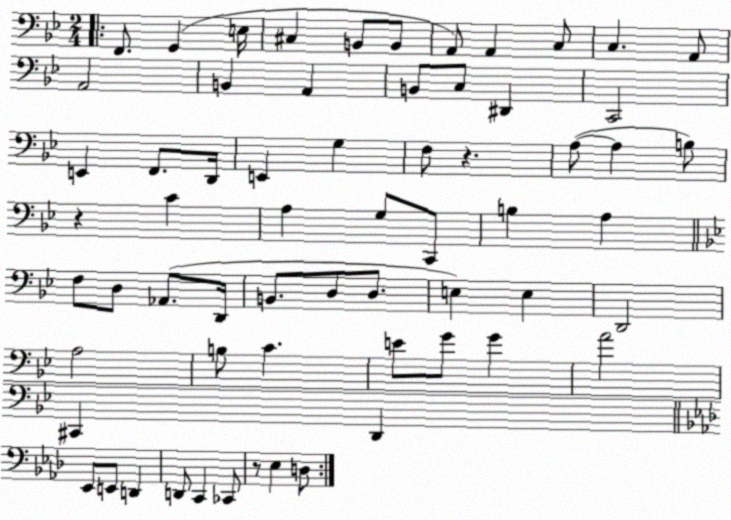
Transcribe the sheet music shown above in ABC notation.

X:1
T:
M:2/4
L:1/8
K:Bb clef=bass
|: F,,3/2 (G,,2 =E,/2 | ^C,2 =B,, =B,, | A,,) A,,2 C, | C,3 A,, |
A,,4 | =B,,2 A,,2 | =B,, C, ^D,,2 | C,,4 |
=E,,2 F,,3/2 D,,/2 | =E,,2 G,2 | F, z3 | (A,- A,2 =B,) |
z2 C2 | A,2 G, C,, | =B,2 A,2 ||
K:Bb clef=bass
F, D, (_A,,3/2 D,,/2 | =B,,3/2 D, D,3/2 | =E,2) =E,2 | D,,4 |
A,4 | =B, C3 | =E G G2 | A4 |
^C,,2 D,,2 ||
K:Fm clef=bass
E,, =E,, =D,,2 | =D,, C,,2 _C,, | z E,2 =D, :|